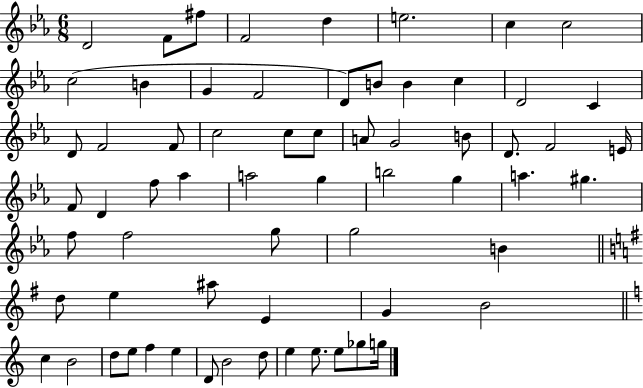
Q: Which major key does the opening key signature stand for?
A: Eb major